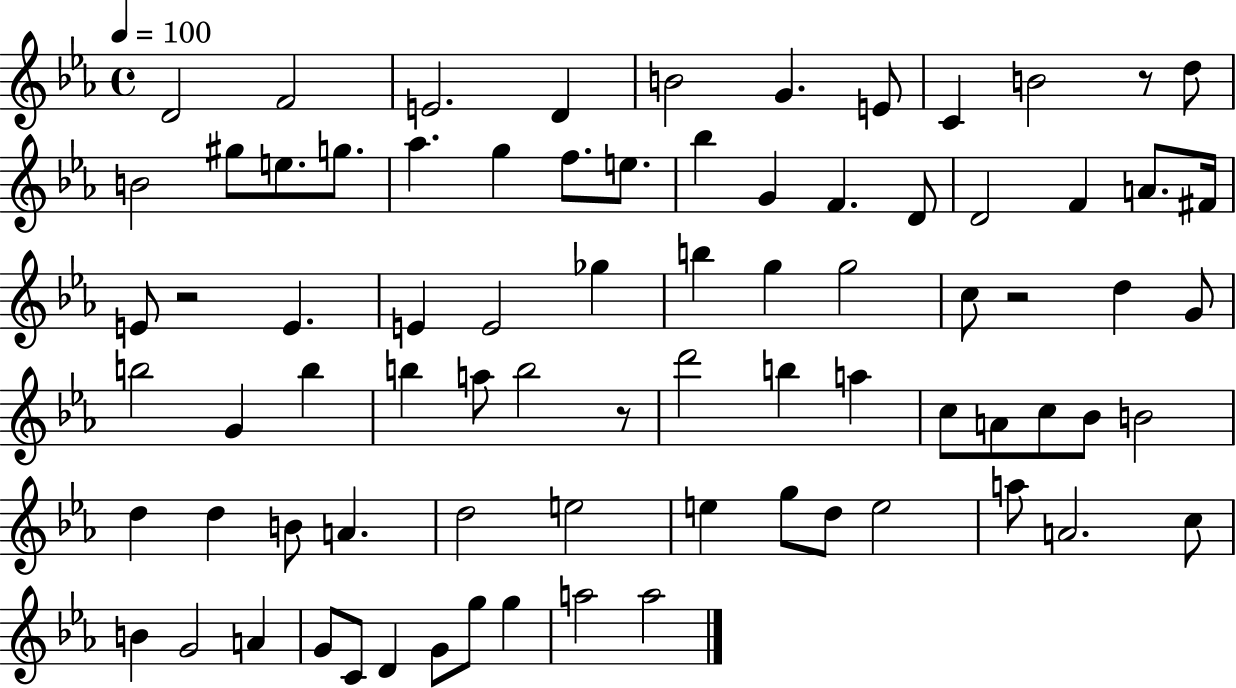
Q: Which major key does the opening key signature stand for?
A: Eb major